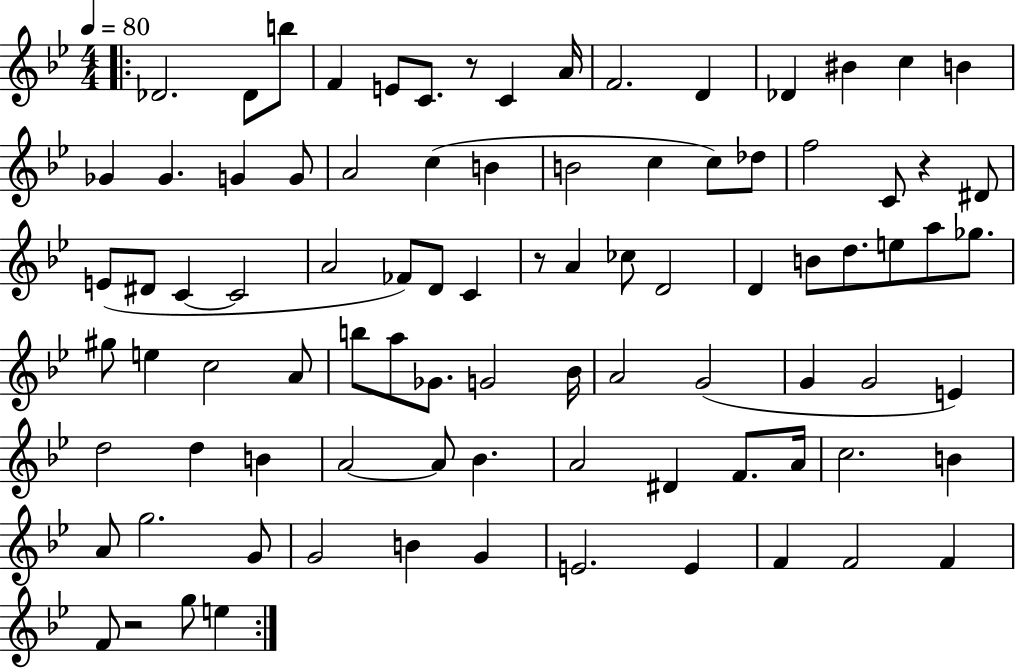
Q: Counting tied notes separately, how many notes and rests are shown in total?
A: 89